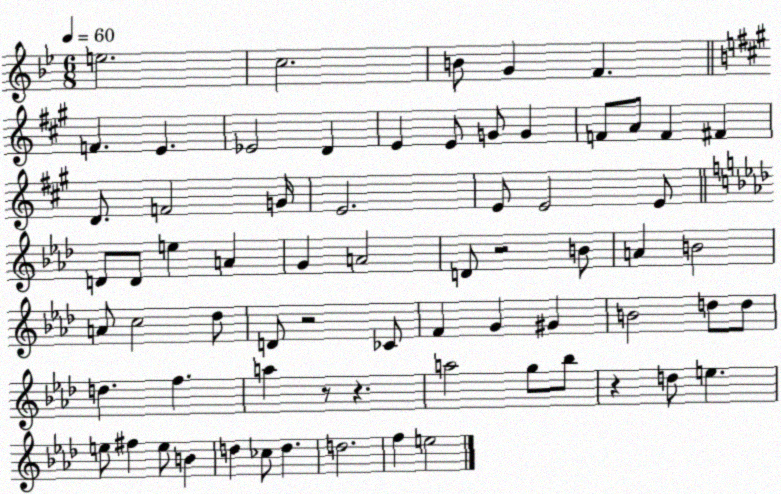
X:1
T:
M:6/8
L:1/8
Q:1/4=60
K:Bb
=e6 | c6 | =B G2 F3 ||
K:A
=F3 E3 | _E4 D2 | E2 E =G =G2 | =F A =F2 ^F2 |
D3/2 =F4 =G/2 | E6 | E E4 E ||
K:Ab
=D =D =e2 =A2 | G2 =A4 | =D z4 =B | =A2 =B4 |
=A c4 d | =D z4 _C | F2 G2 ^G2 | =B4 =d =d |
=d3 f3 | =a2 z z3 | =a4 g b | z2 =d =e3 |
=e ^f2 =e =B2 | =d2 _c =d3 | =d6 | f2 =e4 |]